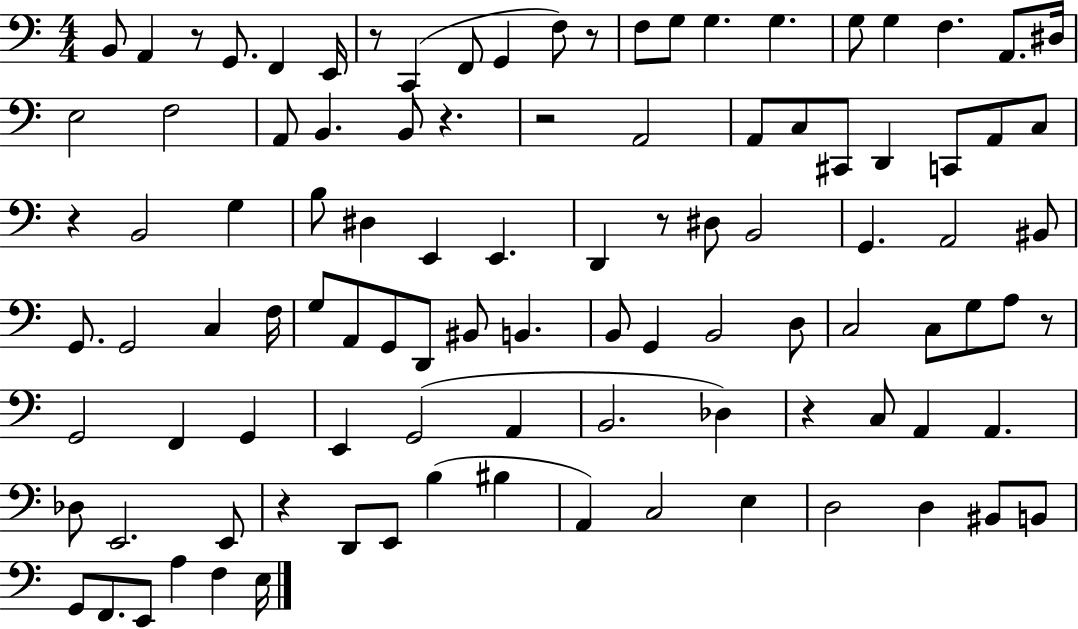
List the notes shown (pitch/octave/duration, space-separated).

B2/e A2/q R/e G2/e. F2/q E2/s R/e C2/q F2/e G2/q F3/e R/e F3/e G3/e G3/q. G3/q. G3/e G3/q F3/q. A2/e. D#3/s E3/h F3/h A2/e B2/q. B2/e R/q. R/h A2/h A2/e C3/e C#2/e D2/q C2/e A2/e C3/e R/q B2/h G3/q B3/e D#3/q E2/q E2/q. D2/q R/e D#3/e B2/h G2/q. A2/h B#2/e G2/e. G2/h C3/q F3/s G3/e A2/e G2/e D2/e B#2/e B2/q. B2/e G2/q B2/h D3/e C3/h C3/e G3/e A3/e R/e G2/h F2/q G2/q E2/q G2/h A2/q B2/h. Db3/q R/q C3/e A2/q A2/q. Db3/e E2/h. E2/e R/q D2/e E2/e B3/q B#3/q A2/q C3/h E3/q D3/h D3/q B#2/e B2/e G2/e F2/e. E2/e A3/q F3/q E3/s